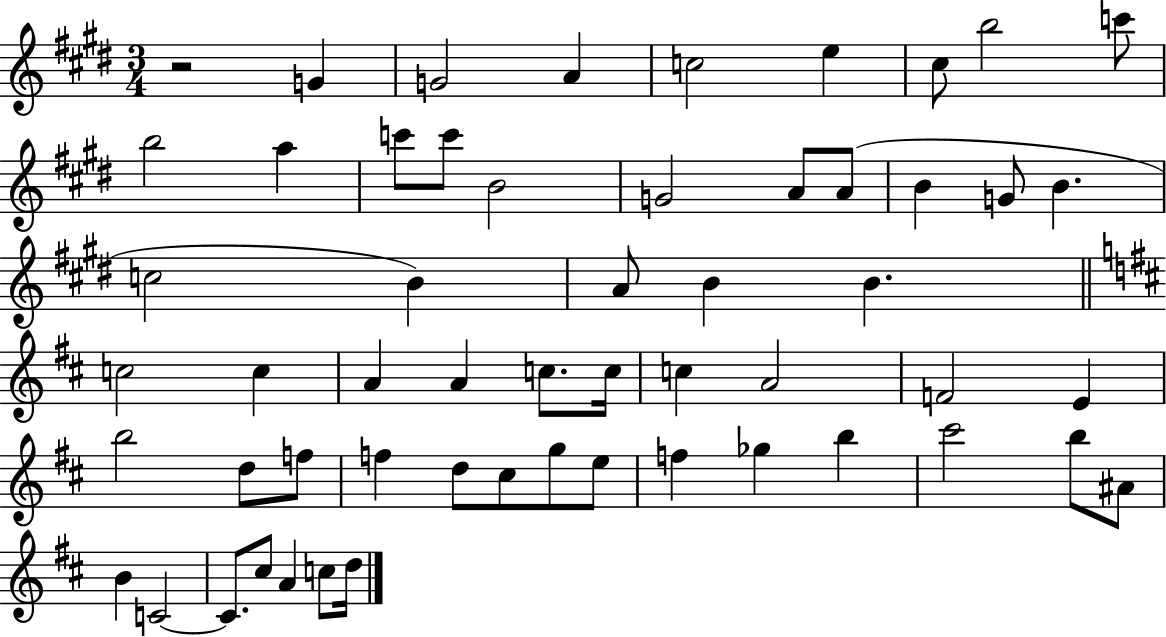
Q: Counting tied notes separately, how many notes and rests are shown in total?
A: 56